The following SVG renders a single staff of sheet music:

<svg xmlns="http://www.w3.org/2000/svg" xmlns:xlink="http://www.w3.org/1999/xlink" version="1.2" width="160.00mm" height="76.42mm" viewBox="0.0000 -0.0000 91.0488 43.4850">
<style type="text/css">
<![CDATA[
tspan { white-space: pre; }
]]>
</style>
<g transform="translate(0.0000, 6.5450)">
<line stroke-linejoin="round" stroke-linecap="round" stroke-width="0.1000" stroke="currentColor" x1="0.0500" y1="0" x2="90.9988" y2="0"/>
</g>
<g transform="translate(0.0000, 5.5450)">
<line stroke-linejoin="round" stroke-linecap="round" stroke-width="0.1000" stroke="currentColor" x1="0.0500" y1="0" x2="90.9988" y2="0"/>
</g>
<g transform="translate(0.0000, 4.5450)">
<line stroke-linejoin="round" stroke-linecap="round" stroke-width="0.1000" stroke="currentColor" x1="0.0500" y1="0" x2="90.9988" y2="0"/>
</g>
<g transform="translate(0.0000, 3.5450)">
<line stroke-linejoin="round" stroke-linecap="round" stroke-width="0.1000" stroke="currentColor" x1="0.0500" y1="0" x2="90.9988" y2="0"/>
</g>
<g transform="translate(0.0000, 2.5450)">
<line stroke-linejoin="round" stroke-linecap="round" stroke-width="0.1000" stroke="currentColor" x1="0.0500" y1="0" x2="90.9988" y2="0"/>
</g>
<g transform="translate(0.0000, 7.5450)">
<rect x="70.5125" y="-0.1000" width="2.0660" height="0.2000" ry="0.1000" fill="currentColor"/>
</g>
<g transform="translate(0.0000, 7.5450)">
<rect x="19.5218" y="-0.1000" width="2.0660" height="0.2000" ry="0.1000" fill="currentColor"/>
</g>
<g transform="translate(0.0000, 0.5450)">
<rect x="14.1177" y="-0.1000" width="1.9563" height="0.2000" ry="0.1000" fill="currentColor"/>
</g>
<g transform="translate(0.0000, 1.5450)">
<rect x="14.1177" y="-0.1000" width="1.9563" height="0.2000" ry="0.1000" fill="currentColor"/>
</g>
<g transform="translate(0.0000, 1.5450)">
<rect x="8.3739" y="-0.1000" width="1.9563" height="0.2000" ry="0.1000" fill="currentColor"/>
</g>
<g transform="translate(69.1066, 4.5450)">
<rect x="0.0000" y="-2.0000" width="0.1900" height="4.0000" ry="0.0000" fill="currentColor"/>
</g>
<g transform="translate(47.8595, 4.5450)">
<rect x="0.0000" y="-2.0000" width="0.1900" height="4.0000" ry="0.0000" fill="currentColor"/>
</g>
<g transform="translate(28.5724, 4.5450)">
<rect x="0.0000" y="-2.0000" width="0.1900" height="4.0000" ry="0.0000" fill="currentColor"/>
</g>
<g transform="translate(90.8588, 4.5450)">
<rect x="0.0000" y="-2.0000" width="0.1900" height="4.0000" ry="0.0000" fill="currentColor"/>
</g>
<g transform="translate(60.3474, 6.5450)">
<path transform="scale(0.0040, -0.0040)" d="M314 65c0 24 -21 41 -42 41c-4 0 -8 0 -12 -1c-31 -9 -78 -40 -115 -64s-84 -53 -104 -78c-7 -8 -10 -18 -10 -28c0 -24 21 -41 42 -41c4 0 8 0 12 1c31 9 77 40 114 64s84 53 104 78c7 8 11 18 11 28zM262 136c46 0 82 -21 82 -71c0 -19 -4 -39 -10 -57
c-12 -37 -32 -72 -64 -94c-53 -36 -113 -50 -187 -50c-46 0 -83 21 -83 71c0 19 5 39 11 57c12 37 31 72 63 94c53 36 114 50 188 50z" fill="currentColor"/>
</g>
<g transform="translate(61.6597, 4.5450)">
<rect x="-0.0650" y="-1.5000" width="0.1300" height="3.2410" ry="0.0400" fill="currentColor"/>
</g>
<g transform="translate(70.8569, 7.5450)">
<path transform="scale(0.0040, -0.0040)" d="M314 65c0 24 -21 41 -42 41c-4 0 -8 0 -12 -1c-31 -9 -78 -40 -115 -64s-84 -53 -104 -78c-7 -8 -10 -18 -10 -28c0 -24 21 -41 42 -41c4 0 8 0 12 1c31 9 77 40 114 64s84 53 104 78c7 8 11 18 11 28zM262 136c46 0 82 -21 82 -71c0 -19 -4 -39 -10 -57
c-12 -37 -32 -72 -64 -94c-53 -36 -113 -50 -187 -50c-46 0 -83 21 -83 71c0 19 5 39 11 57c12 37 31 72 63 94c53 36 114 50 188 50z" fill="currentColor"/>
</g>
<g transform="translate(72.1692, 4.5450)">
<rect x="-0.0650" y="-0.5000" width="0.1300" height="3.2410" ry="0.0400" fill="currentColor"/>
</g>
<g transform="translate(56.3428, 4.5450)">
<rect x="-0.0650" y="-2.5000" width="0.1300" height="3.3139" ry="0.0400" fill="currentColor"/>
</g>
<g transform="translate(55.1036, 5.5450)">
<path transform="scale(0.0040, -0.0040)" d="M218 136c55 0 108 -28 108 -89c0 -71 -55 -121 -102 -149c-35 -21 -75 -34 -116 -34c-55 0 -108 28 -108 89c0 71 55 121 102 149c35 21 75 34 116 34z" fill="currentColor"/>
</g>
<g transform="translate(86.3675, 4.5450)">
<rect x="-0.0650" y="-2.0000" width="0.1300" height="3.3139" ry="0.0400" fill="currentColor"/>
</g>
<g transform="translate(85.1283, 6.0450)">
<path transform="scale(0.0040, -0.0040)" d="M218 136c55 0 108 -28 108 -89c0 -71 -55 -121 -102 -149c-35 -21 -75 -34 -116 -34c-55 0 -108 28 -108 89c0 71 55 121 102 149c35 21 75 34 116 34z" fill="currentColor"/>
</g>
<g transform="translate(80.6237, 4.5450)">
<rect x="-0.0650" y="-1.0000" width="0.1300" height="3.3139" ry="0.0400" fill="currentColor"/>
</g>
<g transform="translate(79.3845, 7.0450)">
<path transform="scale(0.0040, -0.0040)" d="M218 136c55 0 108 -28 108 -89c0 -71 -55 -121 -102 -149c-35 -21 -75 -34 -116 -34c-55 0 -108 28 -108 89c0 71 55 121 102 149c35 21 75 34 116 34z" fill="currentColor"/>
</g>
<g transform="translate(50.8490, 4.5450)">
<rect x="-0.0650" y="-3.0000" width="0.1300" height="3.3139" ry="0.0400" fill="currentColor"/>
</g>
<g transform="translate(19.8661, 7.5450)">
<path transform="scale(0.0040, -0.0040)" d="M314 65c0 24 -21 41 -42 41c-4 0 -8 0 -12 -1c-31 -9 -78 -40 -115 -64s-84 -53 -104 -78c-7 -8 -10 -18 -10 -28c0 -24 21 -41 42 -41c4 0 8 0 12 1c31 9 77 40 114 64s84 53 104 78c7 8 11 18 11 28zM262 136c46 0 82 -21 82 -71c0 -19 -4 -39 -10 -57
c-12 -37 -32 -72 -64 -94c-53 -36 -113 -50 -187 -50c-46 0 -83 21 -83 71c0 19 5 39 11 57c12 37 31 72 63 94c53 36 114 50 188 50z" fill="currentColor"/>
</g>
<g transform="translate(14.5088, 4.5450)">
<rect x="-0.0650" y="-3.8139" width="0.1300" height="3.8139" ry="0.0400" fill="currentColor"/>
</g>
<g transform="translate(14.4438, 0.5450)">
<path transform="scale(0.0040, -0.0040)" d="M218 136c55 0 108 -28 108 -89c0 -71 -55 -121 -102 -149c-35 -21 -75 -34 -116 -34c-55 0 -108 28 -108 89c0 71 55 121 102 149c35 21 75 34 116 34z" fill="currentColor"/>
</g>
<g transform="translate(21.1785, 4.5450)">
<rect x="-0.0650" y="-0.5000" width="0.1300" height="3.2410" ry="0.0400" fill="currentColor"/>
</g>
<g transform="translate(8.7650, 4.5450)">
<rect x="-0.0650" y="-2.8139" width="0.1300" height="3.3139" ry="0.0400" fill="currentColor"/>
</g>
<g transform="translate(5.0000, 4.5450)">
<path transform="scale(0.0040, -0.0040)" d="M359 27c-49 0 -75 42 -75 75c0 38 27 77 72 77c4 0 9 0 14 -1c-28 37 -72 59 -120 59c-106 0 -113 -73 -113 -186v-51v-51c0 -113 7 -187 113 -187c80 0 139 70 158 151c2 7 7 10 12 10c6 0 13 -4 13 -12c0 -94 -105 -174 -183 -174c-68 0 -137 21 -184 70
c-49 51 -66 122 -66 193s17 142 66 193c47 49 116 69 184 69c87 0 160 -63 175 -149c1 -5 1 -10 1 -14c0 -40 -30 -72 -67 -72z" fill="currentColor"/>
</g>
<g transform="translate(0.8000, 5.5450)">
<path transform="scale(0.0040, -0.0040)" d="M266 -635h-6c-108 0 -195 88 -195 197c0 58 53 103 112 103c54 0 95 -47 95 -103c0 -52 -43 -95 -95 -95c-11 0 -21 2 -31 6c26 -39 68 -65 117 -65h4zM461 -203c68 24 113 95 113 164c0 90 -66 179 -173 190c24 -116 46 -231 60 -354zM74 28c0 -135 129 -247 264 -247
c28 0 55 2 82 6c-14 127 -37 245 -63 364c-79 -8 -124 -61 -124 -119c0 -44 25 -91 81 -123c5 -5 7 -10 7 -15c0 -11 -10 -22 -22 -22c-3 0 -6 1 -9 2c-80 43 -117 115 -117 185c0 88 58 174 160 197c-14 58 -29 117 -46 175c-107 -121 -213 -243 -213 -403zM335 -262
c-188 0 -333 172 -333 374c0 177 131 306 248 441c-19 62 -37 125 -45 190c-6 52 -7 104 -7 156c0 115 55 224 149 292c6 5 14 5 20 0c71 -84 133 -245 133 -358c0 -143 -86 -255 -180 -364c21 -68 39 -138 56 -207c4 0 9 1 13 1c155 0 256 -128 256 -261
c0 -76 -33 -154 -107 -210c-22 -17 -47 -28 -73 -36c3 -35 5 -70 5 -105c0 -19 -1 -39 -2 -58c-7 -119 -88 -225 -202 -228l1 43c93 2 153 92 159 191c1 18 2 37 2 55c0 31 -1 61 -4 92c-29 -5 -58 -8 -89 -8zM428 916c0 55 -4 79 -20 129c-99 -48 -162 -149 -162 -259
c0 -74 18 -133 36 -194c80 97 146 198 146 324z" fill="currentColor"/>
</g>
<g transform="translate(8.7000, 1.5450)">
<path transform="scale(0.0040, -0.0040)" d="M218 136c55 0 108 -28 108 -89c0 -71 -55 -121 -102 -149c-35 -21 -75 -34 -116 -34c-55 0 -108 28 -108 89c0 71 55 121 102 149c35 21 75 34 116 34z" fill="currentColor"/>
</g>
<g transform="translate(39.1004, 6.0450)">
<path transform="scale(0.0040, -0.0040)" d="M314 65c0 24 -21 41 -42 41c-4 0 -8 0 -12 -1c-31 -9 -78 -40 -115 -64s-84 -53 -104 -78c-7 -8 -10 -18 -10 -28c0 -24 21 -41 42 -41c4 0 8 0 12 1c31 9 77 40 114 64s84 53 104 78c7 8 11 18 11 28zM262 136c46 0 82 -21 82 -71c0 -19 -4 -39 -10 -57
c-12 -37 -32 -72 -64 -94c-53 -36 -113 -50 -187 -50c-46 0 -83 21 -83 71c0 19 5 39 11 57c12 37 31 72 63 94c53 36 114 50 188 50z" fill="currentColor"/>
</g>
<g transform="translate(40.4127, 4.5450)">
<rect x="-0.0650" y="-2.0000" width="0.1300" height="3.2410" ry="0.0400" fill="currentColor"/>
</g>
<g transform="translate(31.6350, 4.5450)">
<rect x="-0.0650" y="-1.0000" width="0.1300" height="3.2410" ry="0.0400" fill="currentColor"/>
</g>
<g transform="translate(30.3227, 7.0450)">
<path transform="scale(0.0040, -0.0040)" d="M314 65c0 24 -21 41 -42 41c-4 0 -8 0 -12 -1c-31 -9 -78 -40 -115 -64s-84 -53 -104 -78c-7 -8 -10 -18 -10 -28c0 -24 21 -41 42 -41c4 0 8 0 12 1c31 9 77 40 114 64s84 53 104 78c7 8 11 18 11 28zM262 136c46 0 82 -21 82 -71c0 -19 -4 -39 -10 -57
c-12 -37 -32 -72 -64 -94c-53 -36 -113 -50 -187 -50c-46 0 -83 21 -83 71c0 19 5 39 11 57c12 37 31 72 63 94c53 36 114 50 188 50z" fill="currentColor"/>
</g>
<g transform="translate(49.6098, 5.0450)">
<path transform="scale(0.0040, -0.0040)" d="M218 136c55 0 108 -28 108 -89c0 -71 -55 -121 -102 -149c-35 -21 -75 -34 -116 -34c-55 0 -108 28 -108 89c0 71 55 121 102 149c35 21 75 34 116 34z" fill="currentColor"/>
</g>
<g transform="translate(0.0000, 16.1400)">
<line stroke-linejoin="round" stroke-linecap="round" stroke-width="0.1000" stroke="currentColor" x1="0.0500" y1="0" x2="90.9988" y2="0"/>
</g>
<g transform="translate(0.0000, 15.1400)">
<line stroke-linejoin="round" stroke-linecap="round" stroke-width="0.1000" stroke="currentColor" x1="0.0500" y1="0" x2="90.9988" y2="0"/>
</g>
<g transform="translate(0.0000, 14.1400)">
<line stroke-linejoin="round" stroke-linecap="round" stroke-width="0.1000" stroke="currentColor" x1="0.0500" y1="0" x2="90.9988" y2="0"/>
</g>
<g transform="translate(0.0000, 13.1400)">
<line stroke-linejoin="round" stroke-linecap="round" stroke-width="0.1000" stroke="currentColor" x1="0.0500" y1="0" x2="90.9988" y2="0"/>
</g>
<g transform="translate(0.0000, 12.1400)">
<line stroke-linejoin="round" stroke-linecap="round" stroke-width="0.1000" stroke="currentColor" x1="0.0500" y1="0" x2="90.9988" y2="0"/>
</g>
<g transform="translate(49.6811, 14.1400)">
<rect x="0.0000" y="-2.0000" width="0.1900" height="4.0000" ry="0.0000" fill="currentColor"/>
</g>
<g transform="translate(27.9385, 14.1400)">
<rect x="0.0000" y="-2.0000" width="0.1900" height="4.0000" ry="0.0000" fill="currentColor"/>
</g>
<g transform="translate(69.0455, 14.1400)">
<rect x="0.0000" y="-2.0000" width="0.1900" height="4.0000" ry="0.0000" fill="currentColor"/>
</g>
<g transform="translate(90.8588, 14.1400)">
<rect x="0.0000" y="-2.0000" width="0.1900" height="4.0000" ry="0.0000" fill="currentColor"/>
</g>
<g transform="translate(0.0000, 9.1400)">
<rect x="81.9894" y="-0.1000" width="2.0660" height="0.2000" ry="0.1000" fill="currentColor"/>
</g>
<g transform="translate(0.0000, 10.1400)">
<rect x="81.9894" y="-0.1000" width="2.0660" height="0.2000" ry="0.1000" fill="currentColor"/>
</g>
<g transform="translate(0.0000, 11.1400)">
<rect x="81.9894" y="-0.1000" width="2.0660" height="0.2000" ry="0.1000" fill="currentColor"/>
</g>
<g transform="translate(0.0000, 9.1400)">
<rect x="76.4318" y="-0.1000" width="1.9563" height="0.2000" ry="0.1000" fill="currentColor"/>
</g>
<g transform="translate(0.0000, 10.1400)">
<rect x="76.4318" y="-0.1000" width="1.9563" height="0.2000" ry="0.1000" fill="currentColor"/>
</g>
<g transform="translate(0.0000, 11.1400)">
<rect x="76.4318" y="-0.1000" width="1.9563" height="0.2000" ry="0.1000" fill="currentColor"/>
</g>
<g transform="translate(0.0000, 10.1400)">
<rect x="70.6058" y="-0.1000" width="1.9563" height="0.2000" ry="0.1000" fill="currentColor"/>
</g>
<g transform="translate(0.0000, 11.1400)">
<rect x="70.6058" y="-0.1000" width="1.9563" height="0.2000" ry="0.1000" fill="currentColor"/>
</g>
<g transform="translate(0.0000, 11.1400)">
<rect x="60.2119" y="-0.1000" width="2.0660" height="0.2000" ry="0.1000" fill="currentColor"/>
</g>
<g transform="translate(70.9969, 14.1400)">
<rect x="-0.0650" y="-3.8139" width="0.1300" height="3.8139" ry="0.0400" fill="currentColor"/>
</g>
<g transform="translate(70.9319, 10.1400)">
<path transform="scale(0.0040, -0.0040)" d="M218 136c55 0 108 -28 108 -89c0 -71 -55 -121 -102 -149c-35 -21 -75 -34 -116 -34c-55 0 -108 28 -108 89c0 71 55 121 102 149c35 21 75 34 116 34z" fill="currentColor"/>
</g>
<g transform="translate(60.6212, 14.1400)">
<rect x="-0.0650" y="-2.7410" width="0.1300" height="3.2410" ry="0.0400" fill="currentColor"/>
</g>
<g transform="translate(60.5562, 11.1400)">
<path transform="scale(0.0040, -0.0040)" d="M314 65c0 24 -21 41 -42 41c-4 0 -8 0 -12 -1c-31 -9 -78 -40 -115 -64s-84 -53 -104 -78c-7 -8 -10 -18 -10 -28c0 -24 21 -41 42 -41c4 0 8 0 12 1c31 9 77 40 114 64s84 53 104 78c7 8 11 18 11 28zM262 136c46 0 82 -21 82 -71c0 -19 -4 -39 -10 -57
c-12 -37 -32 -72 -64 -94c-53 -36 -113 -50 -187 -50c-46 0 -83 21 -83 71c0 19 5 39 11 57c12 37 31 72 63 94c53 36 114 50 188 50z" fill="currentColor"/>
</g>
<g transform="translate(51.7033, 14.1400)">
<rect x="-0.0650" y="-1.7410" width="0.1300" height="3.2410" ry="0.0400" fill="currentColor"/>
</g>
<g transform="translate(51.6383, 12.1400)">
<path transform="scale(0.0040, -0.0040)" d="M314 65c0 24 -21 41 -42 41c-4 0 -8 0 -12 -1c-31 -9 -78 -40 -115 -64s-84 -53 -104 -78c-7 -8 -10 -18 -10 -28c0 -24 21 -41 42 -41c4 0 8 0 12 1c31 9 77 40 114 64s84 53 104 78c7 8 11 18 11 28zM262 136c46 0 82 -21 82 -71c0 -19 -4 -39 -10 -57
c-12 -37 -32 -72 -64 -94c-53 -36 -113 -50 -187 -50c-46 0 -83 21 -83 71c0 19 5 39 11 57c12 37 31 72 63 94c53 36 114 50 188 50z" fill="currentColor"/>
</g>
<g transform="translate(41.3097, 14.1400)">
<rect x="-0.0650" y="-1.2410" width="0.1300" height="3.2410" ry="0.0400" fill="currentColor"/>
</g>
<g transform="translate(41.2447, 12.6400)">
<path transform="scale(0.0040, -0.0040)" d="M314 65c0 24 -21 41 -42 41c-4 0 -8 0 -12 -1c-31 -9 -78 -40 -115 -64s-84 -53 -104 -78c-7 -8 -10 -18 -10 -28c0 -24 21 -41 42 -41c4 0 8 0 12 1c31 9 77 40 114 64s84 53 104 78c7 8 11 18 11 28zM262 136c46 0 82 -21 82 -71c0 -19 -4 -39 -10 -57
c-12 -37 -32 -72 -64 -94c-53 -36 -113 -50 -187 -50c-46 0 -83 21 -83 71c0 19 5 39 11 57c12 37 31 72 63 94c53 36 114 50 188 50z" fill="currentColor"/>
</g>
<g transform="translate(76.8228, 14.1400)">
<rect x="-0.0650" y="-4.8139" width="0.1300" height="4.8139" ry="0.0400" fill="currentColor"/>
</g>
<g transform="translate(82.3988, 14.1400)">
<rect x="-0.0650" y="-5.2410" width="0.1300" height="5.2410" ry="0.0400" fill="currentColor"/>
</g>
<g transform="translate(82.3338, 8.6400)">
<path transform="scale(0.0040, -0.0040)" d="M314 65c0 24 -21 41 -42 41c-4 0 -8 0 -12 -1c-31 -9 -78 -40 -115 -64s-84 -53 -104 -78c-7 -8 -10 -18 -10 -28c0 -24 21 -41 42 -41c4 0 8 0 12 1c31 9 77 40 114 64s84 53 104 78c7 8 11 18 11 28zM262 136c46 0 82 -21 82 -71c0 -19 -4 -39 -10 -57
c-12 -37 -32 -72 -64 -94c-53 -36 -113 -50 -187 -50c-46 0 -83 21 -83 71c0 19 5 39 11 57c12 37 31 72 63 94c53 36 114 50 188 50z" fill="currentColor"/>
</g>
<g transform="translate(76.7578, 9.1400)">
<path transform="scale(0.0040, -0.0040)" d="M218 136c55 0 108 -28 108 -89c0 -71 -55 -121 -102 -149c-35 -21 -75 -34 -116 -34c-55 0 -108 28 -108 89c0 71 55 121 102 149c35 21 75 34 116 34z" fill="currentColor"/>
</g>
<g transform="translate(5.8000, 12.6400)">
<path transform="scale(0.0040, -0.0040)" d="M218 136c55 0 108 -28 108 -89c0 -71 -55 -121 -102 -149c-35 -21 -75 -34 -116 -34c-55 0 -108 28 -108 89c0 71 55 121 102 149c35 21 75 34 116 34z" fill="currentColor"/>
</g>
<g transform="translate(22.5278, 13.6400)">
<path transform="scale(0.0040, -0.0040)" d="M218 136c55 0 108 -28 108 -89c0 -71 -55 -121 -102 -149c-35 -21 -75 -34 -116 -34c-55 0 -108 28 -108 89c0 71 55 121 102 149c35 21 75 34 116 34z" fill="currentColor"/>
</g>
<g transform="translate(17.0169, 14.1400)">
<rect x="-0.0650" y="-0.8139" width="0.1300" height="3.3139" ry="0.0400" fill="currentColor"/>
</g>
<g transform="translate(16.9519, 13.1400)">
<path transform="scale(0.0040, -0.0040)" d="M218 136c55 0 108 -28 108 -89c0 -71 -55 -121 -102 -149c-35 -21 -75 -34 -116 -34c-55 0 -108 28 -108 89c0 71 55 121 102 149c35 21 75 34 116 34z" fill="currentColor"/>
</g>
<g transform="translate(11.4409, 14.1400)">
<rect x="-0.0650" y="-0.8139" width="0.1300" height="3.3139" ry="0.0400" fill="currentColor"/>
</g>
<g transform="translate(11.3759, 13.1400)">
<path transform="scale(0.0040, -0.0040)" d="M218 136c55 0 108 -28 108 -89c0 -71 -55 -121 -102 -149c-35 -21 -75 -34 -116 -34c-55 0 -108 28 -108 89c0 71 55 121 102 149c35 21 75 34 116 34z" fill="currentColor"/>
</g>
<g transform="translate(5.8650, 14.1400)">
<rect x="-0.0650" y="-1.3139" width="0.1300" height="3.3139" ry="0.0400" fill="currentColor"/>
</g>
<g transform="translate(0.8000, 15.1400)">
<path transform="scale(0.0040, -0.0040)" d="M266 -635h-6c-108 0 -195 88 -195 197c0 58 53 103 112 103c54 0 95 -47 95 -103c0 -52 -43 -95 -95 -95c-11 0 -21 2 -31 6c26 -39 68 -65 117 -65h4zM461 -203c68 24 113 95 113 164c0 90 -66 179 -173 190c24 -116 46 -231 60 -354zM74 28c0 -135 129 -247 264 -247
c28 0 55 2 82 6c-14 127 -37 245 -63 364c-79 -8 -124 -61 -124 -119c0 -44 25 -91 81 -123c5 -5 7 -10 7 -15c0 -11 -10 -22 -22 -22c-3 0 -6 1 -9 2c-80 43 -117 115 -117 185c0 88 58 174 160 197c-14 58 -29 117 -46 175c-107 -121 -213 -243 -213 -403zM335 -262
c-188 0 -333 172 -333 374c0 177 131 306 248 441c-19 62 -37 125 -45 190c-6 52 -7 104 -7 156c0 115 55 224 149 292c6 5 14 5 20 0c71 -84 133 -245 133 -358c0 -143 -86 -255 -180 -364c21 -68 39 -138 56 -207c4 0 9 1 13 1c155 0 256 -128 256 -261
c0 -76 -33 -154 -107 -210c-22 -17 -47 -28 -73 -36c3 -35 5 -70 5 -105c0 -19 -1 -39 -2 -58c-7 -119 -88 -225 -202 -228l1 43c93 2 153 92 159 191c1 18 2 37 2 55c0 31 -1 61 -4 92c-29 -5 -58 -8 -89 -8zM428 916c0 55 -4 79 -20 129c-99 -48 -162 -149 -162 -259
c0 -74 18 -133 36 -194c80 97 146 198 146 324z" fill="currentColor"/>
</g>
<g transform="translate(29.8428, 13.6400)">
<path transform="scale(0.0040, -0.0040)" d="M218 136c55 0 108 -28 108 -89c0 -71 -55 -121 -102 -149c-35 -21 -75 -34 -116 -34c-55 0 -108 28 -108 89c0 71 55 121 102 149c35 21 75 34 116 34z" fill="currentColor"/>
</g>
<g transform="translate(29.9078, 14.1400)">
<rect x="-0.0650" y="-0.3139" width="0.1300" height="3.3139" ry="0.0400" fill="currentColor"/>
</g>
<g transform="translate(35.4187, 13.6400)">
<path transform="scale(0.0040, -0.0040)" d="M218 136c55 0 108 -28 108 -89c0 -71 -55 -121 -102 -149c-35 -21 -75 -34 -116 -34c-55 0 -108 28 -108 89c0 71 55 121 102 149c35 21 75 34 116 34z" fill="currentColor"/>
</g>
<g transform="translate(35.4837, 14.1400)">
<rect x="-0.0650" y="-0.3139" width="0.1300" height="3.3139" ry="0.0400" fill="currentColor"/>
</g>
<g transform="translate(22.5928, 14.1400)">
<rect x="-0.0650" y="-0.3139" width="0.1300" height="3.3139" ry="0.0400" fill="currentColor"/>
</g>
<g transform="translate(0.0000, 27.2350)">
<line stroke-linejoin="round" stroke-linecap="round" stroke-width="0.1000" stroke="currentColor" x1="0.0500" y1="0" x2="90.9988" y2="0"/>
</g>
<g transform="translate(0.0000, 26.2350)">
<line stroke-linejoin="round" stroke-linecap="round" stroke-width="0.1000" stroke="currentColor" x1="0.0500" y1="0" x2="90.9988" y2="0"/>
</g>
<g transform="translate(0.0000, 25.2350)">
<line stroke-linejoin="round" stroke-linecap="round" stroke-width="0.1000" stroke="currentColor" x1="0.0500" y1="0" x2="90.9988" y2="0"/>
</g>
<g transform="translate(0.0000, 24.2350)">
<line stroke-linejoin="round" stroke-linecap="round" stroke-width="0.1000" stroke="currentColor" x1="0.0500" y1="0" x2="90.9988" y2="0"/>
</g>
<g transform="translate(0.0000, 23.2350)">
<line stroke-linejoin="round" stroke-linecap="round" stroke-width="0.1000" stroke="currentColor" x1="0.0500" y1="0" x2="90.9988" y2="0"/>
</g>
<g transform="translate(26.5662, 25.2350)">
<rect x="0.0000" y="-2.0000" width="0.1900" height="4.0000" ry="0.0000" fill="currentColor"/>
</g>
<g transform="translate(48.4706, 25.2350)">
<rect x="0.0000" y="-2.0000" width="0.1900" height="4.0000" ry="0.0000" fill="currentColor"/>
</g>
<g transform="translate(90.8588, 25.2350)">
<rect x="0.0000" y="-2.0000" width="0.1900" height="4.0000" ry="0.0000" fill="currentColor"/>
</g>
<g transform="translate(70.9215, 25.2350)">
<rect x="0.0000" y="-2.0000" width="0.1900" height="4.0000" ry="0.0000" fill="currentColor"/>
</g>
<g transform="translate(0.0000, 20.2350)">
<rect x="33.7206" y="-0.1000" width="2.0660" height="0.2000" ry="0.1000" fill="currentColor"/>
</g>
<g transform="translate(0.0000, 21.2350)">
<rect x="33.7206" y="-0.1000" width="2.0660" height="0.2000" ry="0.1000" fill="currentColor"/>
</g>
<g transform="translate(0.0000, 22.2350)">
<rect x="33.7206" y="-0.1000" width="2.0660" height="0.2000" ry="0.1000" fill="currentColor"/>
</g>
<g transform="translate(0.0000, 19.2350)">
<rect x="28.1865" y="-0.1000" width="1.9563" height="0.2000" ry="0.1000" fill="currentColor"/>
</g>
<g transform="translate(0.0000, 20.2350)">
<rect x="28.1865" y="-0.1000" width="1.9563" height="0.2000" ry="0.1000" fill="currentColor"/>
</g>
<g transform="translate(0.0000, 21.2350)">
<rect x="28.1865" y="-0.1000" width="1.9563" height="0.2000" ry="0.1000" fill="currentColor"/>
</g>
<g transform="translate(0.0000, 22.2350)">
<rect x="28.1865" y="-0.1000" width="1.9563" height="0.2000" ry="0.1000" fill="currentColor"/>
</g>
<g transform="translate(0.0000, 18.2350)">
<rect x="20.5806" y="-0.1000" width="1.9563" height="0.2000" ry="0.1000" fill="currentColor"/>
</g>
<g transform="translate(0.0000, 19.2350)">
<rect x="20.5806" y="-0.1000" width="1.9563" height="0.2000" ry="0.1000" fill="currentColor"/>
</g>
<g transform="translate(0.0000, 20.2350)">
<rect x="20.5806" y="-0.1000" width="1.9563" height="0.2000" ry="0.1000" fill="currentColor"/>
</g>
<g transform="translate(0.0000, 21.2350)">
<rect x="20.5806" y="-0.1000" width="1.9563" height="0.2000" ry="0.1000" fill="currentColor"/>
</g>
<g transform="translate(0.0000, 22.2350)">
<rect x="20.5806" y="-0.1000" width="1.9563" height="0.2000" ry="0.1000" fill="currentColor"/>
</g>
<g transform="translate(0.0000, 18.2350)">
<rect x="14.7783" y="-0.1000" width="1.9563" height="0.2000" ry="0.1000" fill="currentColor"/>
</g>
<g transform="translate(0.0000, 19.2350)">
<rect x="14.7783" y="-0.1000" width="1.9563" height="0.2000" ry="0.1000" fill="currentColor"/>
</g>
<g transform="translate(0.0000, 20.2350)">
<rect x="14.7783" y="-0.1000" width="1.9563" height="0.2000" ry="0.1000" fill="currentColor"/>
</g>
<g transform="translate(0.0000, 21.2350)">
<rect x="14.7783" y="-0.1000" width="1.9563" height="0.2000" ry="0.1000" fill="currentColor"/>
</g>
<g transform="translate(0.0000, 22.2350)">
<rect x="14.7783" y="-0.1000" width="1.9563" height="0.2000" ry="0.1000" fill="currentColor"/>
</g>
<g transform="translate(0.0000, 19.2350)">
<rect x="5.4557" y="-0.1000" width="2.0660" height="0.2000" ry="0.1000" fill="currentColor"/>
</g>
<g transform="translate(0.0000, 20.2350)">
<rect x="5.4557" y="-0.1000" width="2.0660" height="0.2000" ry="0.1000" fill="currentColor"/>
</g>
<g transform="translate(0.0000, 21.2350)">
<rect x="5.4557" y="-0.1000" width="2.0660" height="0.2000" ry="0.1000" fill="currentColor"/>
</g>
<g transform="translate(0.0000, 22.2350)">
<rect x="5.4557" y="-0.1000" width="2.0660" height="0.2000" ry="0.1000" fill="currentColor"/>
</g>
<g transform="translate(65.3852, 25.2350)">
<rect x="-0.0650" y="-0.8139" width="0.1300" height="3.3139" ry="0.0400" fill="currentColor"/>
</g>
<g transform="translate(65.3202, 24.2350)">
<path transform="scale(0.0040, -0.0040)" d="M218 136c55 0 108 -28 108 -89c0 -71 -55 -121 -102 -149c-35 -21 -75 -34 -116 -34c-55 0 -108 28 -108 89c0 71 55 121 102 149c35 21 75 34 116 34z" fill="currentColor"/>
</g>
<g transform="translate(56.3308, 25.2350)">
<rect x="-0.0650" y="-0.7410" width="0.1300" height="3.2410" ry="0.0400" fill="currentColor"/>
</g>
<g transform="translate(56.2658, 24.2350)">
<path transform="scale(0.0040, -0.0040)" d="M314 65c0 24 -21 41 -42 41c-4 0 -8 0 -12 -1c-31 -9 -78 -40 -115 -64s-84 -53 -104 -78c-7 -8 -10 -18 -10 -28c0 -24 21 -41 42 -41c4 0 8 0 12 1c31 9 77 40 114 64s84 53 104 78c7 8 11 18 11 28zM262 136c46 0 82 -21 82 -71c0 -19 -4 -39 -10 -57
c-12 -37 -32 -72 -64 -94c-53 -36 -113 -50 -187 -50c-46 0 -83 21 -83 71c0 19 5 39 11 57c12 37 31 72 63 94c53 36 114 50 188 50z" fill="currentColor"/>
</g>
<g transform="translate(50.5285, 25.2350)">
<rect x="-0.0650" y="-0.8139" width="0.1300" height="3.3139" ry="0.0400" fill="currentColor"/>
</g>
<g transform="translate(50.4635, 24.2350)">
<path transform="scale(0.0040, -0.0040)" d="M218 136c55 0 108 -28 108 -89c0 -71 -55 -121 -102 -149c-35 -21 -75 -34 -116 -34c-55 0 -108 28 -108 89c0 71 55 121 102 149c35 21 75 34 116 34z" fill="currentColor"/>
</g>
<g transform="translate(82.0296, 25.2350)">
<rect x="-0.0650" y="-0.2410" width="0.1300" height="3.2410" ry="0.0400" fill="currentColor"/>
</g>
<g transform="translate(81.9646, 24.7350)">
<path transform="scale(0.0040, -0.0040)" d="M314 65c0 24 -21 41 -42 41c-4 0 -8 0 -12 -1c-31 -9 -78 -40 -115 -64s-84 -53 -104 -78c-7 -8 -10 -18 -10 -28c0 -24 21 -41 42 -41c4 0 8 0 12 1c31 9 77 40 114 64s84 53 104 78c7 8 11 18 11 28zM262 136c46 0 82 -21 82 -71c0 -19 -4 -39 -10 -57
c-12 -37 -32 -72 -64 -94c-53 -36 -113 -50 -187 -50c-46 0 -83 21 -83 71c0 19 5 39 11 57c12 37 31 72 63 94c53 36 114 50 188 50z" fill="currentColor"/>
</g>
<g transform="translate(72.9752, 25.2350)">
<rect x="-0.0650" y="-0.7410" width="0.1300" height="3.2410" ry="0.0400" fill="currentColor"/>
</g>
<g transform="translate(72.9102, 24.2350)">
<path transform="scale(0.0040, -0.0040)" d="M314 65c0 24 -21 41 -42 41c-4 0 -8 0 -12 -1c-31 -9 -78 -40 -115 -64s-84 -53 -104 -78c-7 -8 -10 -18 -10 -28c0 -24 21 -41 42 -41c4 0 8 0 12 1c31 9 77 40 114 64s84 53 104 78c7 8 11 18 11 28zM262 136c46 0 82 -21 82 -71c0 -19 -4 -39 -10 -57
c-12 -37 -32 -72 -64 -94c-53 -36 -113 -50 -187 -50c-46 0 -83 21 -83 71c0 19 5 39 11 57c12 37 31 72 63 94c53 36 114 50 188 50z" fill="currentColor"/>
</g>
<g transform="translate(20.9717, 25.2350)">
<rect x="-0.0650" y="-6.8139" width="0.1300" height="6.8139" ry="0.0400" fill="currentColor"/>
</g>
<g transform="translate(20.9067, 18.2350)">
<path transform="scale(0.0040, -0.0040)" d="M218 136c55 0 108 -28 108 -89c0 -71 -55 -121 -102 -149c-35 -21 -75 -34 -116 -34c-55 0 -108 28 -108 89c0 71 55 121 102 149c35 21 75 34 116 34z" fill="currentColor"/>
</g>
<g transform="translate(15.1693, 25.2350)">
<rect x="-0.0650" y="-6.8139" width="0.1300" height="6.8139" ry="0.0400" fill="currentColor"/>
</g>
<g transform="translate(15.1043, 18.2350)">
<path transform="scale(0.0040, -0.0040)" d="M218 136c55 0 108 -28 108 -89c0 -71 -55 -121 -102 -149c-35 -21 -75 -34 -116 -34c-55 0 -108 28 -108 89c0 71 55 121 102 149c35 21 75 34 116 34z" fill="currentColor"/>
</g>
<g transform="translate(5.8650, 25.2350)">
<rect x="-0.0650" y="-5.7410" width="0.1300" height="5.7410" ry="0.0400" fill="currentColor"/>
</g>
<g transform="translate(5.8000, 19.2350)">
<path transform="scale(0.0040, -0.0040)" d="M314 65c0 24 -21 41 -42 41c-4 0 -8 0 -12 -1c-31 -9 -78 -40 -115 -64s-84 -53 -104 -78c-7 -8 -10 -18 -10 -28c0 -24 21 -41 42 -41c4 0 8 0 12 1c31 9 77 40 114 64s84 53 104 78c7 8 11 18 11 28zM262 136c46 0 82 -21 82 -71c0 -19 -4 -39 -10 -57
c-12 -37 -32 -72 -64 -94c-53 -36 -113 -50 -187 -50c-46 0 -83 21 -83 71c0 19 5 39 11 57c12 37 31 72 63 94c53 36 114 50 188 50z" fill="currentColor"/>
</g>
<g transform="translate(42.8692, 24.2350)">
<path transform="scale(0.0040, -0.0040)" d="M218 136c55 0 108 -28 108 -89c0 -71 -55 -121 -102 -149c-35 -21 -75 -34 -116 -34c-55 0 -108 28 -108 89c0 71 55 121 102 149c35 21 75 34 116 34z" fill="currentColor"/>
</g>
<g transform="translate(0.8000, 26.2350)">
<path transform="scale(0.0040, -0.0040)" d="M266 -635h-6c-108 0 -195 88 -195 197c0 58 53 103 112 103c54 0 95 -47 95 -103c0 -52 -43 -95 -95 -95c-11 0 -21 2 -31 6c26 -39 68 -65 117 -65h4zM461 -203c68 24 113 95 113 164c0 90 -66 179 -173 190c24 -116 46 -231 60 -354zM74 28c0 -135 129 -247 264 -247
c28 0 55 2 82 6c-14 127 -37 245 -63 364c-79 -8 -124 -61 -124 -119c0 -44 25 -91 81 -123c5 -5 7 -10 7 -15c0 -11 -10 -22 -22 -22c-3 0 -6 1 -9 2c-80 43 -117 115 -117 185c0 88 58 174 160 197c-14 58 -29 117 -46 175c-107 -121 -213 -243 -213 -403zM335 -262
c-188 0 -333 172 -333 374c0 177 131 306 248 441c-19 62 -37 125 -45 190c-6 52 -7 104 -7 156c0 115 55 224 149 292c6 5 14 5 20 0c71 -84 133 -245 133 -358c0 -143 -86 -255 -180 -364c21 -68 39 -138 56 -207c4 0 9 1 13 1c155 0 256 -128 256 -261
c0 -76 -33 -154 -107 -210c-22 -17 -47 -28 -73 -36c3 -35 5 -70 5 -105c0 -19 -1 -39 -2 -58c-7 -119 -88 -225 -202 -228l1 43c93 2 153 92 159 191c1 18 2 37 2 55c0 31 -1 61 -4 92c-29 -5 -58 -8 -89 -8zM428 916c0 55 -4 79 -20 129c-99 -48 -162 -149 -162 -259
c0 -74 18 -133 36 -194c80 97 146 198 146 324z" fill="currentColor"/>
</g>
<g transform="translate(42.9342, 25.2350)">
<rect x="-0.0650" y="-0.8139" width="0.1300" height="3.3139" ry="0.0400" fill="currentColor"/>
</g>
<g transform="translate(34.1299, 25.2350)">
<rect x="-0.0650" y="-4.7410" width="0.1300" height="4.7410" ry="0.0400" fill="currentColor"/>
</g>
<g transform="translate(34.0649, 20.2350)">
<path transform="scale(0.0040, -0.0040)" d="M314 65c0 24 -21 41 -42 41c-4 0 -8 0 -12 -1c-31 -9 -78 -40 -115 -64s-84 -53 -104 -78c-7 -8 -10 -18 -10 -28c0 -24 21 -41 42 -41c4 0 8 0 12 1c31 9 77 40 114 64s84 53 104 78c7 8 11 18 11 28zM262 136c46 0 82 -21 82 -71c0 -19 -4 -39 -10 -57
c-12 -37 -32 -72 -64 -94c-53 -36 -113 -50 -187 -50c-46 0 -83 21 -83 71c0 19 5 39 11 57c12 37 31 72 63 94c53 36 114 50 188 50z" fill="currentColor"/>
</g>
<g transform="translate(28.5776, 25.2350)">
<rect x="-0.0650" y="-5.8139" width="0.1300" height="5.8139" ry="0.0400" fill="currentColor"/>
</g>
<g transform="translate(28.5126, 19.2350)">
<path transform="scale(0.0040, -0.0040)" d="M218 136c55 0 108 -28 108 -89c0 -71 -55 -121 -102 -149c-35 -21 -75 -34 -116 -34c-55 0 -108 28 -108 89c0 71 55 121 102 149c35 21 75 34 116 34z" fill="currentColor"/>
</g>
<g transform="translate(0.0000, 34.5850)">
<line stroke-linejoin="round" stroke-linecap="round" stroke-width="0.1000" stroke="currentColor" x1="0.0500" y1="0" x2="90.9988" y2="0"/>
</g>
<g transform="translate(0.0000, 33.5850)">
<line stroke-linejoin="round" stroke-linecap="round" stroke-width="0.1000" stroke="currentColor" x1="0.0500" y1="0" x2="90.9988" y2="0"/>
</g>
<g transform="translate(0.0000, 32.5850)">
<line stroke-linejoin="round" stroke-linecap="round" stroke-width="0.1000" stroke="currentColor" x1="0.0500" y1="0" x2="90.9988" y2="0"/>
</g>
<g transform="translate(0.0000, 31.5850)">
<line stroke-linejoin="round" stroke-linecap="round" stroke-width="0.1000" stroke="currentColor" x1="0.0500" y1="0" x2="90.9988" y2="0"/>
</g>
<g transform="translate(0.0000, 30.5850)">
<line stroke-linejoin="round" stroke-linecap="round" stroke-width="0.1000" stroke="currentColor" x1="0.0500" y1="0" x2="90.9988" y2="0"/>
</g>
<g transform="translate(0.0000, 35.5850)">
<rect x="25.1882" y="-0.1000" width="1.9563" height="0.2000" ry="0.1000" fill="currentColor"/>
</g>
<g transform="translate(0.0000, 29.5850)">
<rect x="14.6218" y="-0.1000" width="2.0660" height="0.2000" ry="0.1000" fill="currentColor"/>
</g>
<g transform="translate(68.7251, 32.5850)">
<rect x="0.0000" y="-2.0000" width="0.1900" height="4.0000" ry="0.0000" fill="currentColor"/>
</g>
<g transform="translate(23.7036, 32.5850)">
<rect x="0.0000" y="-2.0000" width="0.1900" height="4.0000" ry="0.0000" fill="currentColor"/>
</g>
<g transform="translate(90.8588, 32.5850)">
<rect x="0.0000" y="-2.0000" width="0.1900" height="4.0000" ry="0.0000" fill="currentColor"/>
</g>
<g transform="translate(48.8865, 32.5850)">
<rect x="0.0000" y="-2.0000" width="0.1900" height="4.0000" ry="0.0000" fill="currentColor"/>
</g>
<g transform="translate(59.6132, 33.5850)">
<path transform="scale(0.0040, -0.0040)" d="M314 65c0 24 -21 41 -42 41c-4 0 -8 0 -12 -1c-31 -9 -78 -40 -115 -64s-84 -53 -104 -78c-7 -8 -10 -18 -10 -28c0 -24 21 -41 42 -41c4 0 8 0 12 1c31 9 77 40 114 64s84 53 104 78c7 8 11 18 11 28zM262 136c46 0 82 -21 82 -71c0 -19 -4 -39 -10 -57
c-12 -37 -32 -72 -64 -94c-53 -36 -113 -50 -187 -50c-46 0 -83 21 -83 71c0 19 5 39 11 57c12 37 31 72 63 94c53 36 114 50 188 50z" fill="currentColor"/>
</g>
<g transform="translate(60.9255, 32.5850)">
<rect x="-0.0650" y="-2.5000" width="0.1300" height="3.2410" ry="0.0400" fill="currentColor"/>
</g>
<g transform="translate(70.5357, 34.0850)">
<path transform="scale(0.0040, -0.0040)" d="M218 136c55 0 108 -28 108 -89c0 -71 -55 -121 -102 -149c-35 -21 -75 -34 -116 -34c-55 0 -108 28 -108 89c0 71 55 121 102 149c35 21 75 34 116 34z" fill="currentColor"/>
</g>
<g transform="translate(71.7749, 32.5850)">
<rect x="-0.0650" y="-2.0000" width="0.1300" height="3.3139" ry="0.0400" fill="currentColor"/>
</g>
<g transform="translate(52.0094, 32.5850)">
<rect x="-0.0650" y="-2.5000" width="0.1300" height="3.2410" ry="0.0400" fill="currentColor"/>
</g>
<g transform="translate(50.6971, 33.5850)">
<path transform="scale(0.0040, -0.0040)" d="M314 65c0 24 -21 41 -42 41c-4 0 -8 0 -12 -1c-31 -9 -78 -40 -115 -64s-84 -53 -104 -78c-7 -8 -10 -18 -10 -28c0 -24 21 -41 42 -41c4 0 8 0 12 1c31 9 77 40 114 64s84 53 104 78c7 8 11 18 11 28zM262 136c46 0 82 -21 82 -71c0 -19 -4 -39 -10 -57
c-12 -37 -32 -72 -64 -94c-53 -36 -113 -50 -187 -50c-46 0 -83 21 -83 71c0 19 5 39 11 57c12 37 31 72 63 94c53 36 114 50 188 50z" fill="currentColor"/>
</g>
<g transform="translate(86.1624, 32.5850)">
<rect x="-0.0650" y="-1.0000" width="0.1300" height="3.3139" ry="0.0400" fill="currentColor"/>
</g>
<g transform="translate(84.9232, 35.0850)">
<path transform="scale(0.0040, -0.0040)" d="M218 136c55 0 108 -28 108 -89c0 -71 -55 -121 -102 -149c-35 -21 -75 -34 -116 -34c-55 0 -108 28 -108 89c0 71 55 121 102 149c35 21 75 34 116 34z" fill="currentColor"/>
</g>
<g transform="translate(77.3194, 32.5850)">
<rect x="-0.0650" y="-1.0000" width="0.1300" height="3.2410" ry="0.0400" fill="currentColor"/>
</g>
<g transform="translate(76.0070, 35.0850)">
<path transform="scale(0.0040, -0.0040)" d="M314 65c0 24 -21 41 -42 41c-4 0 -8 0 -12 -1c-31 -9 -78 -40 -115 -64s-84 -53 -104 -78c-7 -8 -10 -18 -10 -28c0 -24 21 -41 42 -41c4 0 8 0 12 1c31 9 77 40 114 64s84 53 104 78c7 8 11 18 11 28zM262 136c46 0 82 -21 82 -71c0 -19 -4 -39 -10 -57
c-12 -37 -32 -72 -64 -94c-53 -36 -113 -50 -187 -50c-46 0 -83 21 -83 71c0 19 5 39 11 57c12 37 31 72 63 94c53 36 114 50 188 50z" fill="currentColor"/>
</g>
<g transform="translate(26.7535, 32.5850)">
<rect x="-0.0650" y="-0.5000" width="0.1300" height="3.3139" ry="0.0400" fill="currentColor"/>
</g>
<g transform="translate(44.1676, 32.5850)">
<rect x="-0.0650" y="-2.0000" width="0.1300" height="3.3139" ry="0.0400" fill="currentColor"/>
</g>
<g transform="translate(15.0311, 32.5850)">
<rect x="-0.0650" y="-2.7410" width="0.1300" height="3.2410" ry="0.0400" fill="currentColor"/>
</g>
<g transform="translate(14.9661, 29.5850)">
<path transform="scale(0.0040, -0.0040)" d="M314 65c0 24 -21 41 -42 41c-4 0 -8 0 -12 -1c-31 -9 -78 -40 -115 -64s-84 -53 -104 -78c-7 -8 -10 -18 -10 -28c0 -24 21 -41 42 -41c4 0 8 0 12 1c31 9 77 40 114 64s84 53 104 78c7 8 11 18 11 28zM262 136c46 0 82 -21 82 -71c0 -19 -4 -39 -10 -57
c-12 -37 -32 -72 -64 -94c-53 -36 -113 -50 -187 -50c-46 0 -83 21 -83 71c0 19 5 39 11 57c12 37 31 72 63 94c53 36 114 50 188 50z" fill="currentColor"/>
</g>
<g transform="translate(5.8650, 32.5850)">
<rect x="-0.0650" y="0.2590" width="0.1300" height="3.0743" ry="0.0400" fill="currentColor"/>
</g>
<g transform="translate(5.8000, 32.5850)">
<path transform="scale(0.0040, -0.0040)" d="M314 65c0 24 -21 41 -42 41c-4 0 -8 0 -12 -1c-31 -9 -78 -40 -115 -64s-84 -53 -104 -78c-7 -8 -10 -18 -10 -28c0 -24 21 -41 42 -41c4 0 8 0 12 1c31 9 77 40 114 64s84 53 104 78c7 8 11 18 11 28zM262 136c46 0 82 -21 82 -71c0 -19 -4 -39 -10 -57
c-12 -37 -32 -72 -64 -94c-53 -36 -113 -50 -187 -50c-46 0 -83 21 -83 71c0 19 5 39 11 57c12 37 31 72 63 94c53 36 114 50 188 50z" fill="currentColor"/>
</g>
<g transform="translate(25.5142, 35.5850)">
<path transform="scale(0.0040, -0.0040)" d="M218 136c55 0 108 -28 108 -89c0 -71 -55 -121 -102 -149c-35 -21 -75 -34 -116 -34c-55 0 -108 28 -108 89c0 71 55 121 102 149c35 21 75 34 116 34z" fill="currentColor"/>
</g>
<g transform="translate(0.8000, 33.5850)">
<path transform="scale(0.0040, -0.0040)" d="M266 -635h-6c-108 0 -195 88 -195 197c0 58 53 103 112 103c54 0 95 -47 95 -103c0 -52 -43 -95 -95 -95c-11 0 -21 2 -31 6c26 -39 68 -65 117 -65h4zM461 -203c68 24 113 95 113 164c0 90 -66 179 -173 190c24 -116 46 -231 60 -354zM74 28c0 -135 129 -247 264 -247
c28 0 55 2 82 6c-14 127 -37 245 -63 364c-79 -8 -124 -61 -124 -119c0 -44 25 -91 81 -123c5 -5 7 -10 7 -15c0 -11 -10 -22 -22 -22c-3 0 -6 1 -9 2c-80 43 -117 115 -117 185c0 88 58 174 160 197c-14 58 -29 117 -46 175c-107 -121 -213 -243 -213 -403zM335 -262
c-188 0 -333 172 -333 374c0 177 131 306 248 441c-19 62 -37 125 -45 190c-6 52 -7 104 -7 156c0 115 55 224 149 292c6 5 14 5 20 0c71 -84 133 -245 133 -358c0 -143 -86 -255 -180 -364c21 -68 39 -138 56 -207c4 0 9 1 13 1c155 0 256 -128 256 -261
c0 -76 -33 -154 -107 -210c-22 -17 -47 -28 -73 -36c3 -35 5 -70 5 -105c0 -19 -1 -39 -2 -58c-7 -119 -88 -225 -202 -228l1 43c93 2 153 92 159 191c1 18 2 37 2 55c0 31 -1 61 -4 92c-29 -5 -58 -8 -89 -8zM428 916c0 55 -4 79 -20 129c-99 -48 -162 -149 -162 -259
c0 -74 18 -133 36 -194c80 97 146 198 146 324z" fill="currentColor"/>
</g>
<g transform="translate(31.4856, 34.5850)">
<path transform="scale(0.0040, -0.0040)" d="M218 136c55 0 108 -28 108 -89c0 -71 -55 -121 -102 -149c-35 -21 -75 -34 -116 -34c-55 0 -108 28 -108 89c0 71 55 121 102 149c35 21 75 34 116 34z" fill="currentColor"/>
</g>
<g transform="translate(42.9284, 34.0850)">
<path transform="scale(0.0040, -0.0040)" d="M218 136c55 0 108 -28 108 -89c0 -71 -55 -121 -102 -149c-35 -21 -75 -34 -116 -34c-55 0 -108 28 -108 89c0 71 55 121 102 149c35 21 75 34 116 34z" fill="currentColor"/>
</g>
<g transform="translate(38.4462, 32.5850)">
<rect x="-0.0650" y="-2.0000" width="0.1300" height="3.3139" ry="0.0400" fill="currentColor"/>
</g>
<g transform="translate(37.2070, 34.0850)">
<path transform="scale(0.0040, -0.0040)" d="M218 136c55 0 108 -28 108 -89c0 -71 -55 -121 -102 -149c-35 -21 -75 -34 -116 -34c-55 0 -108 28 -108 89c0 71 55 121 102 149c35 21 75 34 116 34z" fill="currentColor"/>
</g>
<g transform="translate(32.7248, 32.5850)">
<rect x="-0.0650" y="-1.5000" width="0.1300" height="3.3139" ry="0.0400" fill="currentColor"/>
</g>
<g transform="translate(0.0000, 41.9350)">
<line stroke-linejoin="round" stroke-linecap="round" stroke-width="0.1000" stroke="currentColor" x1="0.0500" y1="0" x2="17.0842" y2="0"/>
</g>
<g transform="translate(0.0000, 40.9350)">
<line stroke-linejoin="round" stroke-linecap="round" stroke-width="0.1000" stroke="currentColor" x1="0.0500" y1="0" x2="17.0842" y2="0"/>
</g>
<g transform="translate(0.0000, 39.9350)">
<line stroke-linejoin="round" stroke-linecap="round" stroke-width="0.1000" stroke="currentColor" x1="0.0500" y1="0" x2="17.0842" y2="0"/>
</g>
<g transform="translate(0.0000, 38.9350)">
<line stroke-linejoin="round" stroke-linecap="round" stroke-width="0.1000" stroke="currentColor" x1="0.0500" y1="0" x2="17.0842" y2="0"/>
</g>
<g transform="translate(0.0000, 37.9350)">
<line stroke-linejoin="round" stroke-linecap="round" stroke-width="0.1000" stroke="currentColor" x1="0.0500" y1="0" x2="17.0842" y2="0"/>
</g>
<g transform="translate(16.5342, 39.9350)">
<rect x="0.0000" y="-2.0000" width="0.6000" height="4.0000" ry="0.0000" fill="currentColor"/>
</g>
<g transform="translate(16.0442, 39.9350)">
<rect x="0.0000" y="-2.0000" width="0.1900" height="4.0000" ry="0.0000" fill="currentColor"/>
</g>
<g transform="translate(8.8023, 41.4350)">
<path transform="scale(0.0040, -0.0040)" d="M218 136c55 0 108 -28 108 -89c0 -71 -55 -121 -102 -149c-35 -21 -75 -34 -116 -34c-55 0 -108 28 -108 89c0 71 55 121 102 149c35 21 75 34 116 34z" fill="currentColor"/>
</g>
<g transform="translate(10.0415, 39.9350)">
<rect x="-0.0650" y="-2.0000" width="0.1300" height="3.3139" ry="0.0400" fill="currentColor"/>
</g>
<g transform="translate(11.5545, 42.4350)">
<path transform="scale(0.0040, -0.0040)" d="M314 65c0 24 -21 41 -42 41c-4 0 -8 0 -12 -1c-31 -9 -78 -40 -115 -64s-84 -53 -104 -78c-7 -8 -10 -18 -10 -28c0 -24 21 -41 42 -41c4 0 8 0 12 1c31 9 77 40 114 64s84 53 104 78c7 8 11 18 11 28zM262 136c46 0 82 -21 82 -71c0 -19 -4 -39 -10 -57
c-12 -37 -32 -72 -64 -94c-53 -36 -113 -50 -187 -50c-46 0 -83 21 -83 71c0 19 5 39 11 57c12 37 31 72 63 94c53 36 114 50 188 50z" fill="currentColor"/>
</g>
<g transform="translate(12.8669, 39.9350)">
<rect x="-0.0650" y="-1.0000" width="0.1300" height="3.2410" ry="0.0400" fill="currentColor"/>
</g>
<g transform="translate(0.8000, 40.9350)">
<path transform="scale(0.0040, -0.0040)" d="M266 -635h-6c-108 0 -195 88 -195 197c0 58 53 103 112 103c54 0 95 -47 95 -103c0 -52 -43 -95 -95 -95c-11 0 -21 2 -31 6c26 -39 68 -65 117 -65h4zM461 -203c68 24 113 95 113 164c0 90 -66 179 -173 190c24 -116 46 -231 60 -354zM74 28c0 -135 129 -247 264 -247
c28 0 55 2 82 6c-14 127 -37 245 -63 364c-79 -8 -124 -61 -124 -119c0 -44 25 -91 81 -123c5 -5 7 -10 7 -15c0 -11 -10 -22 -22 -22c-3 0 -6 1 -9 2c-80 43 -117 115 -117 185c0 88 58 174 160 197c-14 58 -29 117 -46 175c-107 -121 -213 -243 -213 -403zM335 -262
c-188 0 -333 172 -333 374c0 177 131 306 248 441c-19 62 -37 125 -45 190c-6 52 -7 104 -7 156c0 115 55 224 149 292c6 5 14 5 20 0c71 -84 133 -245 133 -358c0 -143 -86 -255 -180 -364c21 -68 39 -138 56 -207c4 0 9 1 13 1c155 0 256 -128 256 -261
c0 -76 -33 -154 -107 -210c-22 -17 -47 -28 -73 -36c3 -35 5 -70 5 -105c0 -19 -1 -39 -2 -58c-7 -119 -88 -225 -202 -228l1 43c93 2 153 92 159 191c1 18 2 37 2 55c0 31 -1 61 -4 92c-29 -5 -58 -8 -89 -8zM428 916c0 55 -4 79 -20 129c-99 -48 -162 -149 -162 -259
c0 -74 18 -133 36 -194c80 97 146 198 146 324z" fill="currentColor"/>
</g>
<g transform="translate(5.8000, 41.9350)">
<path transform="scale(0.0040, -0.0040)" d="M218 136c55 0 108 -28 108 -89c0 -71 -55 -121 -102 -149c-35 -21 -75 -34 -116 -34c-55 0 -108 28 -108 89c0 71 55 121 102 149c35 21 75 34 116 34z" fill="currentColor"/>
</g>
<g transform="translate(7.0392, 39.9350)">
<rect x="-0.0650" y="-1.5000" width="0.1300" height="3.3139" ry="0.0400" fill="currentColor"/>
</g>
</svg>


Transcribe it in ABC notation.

X:1
T:
M:C
L:1/8
K:C
a2 c'2 C4 | D4 F4 | A2 G2 E4 | C4 D2 F2 |
e2 d2 d2 c2 | c2 c2 e4 | f4 a4 | c'2 e'2 f'4 |
g'4 b'2 b'2 | g'2 e'4 d2 | d2 d4 d2 | d4 c4 |
B4 a4 | C2 E2 F2 F2 | G4 G4 | F2 D4 D2 |
E2 F2 D4 |]